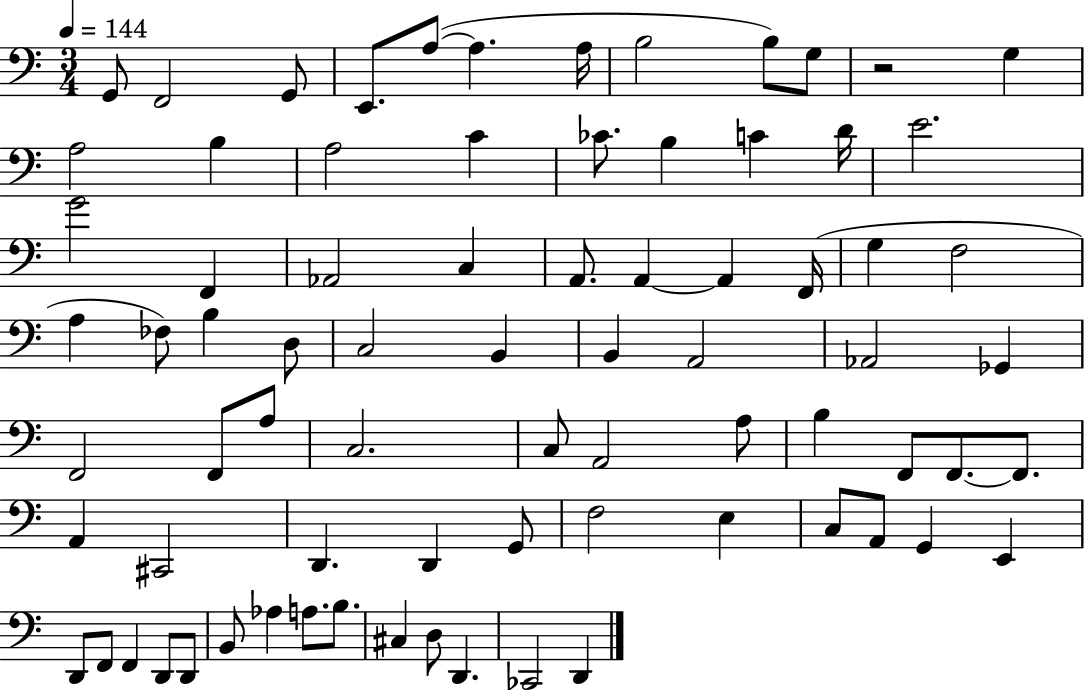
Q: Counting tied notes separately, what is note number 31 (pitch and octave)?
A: A3